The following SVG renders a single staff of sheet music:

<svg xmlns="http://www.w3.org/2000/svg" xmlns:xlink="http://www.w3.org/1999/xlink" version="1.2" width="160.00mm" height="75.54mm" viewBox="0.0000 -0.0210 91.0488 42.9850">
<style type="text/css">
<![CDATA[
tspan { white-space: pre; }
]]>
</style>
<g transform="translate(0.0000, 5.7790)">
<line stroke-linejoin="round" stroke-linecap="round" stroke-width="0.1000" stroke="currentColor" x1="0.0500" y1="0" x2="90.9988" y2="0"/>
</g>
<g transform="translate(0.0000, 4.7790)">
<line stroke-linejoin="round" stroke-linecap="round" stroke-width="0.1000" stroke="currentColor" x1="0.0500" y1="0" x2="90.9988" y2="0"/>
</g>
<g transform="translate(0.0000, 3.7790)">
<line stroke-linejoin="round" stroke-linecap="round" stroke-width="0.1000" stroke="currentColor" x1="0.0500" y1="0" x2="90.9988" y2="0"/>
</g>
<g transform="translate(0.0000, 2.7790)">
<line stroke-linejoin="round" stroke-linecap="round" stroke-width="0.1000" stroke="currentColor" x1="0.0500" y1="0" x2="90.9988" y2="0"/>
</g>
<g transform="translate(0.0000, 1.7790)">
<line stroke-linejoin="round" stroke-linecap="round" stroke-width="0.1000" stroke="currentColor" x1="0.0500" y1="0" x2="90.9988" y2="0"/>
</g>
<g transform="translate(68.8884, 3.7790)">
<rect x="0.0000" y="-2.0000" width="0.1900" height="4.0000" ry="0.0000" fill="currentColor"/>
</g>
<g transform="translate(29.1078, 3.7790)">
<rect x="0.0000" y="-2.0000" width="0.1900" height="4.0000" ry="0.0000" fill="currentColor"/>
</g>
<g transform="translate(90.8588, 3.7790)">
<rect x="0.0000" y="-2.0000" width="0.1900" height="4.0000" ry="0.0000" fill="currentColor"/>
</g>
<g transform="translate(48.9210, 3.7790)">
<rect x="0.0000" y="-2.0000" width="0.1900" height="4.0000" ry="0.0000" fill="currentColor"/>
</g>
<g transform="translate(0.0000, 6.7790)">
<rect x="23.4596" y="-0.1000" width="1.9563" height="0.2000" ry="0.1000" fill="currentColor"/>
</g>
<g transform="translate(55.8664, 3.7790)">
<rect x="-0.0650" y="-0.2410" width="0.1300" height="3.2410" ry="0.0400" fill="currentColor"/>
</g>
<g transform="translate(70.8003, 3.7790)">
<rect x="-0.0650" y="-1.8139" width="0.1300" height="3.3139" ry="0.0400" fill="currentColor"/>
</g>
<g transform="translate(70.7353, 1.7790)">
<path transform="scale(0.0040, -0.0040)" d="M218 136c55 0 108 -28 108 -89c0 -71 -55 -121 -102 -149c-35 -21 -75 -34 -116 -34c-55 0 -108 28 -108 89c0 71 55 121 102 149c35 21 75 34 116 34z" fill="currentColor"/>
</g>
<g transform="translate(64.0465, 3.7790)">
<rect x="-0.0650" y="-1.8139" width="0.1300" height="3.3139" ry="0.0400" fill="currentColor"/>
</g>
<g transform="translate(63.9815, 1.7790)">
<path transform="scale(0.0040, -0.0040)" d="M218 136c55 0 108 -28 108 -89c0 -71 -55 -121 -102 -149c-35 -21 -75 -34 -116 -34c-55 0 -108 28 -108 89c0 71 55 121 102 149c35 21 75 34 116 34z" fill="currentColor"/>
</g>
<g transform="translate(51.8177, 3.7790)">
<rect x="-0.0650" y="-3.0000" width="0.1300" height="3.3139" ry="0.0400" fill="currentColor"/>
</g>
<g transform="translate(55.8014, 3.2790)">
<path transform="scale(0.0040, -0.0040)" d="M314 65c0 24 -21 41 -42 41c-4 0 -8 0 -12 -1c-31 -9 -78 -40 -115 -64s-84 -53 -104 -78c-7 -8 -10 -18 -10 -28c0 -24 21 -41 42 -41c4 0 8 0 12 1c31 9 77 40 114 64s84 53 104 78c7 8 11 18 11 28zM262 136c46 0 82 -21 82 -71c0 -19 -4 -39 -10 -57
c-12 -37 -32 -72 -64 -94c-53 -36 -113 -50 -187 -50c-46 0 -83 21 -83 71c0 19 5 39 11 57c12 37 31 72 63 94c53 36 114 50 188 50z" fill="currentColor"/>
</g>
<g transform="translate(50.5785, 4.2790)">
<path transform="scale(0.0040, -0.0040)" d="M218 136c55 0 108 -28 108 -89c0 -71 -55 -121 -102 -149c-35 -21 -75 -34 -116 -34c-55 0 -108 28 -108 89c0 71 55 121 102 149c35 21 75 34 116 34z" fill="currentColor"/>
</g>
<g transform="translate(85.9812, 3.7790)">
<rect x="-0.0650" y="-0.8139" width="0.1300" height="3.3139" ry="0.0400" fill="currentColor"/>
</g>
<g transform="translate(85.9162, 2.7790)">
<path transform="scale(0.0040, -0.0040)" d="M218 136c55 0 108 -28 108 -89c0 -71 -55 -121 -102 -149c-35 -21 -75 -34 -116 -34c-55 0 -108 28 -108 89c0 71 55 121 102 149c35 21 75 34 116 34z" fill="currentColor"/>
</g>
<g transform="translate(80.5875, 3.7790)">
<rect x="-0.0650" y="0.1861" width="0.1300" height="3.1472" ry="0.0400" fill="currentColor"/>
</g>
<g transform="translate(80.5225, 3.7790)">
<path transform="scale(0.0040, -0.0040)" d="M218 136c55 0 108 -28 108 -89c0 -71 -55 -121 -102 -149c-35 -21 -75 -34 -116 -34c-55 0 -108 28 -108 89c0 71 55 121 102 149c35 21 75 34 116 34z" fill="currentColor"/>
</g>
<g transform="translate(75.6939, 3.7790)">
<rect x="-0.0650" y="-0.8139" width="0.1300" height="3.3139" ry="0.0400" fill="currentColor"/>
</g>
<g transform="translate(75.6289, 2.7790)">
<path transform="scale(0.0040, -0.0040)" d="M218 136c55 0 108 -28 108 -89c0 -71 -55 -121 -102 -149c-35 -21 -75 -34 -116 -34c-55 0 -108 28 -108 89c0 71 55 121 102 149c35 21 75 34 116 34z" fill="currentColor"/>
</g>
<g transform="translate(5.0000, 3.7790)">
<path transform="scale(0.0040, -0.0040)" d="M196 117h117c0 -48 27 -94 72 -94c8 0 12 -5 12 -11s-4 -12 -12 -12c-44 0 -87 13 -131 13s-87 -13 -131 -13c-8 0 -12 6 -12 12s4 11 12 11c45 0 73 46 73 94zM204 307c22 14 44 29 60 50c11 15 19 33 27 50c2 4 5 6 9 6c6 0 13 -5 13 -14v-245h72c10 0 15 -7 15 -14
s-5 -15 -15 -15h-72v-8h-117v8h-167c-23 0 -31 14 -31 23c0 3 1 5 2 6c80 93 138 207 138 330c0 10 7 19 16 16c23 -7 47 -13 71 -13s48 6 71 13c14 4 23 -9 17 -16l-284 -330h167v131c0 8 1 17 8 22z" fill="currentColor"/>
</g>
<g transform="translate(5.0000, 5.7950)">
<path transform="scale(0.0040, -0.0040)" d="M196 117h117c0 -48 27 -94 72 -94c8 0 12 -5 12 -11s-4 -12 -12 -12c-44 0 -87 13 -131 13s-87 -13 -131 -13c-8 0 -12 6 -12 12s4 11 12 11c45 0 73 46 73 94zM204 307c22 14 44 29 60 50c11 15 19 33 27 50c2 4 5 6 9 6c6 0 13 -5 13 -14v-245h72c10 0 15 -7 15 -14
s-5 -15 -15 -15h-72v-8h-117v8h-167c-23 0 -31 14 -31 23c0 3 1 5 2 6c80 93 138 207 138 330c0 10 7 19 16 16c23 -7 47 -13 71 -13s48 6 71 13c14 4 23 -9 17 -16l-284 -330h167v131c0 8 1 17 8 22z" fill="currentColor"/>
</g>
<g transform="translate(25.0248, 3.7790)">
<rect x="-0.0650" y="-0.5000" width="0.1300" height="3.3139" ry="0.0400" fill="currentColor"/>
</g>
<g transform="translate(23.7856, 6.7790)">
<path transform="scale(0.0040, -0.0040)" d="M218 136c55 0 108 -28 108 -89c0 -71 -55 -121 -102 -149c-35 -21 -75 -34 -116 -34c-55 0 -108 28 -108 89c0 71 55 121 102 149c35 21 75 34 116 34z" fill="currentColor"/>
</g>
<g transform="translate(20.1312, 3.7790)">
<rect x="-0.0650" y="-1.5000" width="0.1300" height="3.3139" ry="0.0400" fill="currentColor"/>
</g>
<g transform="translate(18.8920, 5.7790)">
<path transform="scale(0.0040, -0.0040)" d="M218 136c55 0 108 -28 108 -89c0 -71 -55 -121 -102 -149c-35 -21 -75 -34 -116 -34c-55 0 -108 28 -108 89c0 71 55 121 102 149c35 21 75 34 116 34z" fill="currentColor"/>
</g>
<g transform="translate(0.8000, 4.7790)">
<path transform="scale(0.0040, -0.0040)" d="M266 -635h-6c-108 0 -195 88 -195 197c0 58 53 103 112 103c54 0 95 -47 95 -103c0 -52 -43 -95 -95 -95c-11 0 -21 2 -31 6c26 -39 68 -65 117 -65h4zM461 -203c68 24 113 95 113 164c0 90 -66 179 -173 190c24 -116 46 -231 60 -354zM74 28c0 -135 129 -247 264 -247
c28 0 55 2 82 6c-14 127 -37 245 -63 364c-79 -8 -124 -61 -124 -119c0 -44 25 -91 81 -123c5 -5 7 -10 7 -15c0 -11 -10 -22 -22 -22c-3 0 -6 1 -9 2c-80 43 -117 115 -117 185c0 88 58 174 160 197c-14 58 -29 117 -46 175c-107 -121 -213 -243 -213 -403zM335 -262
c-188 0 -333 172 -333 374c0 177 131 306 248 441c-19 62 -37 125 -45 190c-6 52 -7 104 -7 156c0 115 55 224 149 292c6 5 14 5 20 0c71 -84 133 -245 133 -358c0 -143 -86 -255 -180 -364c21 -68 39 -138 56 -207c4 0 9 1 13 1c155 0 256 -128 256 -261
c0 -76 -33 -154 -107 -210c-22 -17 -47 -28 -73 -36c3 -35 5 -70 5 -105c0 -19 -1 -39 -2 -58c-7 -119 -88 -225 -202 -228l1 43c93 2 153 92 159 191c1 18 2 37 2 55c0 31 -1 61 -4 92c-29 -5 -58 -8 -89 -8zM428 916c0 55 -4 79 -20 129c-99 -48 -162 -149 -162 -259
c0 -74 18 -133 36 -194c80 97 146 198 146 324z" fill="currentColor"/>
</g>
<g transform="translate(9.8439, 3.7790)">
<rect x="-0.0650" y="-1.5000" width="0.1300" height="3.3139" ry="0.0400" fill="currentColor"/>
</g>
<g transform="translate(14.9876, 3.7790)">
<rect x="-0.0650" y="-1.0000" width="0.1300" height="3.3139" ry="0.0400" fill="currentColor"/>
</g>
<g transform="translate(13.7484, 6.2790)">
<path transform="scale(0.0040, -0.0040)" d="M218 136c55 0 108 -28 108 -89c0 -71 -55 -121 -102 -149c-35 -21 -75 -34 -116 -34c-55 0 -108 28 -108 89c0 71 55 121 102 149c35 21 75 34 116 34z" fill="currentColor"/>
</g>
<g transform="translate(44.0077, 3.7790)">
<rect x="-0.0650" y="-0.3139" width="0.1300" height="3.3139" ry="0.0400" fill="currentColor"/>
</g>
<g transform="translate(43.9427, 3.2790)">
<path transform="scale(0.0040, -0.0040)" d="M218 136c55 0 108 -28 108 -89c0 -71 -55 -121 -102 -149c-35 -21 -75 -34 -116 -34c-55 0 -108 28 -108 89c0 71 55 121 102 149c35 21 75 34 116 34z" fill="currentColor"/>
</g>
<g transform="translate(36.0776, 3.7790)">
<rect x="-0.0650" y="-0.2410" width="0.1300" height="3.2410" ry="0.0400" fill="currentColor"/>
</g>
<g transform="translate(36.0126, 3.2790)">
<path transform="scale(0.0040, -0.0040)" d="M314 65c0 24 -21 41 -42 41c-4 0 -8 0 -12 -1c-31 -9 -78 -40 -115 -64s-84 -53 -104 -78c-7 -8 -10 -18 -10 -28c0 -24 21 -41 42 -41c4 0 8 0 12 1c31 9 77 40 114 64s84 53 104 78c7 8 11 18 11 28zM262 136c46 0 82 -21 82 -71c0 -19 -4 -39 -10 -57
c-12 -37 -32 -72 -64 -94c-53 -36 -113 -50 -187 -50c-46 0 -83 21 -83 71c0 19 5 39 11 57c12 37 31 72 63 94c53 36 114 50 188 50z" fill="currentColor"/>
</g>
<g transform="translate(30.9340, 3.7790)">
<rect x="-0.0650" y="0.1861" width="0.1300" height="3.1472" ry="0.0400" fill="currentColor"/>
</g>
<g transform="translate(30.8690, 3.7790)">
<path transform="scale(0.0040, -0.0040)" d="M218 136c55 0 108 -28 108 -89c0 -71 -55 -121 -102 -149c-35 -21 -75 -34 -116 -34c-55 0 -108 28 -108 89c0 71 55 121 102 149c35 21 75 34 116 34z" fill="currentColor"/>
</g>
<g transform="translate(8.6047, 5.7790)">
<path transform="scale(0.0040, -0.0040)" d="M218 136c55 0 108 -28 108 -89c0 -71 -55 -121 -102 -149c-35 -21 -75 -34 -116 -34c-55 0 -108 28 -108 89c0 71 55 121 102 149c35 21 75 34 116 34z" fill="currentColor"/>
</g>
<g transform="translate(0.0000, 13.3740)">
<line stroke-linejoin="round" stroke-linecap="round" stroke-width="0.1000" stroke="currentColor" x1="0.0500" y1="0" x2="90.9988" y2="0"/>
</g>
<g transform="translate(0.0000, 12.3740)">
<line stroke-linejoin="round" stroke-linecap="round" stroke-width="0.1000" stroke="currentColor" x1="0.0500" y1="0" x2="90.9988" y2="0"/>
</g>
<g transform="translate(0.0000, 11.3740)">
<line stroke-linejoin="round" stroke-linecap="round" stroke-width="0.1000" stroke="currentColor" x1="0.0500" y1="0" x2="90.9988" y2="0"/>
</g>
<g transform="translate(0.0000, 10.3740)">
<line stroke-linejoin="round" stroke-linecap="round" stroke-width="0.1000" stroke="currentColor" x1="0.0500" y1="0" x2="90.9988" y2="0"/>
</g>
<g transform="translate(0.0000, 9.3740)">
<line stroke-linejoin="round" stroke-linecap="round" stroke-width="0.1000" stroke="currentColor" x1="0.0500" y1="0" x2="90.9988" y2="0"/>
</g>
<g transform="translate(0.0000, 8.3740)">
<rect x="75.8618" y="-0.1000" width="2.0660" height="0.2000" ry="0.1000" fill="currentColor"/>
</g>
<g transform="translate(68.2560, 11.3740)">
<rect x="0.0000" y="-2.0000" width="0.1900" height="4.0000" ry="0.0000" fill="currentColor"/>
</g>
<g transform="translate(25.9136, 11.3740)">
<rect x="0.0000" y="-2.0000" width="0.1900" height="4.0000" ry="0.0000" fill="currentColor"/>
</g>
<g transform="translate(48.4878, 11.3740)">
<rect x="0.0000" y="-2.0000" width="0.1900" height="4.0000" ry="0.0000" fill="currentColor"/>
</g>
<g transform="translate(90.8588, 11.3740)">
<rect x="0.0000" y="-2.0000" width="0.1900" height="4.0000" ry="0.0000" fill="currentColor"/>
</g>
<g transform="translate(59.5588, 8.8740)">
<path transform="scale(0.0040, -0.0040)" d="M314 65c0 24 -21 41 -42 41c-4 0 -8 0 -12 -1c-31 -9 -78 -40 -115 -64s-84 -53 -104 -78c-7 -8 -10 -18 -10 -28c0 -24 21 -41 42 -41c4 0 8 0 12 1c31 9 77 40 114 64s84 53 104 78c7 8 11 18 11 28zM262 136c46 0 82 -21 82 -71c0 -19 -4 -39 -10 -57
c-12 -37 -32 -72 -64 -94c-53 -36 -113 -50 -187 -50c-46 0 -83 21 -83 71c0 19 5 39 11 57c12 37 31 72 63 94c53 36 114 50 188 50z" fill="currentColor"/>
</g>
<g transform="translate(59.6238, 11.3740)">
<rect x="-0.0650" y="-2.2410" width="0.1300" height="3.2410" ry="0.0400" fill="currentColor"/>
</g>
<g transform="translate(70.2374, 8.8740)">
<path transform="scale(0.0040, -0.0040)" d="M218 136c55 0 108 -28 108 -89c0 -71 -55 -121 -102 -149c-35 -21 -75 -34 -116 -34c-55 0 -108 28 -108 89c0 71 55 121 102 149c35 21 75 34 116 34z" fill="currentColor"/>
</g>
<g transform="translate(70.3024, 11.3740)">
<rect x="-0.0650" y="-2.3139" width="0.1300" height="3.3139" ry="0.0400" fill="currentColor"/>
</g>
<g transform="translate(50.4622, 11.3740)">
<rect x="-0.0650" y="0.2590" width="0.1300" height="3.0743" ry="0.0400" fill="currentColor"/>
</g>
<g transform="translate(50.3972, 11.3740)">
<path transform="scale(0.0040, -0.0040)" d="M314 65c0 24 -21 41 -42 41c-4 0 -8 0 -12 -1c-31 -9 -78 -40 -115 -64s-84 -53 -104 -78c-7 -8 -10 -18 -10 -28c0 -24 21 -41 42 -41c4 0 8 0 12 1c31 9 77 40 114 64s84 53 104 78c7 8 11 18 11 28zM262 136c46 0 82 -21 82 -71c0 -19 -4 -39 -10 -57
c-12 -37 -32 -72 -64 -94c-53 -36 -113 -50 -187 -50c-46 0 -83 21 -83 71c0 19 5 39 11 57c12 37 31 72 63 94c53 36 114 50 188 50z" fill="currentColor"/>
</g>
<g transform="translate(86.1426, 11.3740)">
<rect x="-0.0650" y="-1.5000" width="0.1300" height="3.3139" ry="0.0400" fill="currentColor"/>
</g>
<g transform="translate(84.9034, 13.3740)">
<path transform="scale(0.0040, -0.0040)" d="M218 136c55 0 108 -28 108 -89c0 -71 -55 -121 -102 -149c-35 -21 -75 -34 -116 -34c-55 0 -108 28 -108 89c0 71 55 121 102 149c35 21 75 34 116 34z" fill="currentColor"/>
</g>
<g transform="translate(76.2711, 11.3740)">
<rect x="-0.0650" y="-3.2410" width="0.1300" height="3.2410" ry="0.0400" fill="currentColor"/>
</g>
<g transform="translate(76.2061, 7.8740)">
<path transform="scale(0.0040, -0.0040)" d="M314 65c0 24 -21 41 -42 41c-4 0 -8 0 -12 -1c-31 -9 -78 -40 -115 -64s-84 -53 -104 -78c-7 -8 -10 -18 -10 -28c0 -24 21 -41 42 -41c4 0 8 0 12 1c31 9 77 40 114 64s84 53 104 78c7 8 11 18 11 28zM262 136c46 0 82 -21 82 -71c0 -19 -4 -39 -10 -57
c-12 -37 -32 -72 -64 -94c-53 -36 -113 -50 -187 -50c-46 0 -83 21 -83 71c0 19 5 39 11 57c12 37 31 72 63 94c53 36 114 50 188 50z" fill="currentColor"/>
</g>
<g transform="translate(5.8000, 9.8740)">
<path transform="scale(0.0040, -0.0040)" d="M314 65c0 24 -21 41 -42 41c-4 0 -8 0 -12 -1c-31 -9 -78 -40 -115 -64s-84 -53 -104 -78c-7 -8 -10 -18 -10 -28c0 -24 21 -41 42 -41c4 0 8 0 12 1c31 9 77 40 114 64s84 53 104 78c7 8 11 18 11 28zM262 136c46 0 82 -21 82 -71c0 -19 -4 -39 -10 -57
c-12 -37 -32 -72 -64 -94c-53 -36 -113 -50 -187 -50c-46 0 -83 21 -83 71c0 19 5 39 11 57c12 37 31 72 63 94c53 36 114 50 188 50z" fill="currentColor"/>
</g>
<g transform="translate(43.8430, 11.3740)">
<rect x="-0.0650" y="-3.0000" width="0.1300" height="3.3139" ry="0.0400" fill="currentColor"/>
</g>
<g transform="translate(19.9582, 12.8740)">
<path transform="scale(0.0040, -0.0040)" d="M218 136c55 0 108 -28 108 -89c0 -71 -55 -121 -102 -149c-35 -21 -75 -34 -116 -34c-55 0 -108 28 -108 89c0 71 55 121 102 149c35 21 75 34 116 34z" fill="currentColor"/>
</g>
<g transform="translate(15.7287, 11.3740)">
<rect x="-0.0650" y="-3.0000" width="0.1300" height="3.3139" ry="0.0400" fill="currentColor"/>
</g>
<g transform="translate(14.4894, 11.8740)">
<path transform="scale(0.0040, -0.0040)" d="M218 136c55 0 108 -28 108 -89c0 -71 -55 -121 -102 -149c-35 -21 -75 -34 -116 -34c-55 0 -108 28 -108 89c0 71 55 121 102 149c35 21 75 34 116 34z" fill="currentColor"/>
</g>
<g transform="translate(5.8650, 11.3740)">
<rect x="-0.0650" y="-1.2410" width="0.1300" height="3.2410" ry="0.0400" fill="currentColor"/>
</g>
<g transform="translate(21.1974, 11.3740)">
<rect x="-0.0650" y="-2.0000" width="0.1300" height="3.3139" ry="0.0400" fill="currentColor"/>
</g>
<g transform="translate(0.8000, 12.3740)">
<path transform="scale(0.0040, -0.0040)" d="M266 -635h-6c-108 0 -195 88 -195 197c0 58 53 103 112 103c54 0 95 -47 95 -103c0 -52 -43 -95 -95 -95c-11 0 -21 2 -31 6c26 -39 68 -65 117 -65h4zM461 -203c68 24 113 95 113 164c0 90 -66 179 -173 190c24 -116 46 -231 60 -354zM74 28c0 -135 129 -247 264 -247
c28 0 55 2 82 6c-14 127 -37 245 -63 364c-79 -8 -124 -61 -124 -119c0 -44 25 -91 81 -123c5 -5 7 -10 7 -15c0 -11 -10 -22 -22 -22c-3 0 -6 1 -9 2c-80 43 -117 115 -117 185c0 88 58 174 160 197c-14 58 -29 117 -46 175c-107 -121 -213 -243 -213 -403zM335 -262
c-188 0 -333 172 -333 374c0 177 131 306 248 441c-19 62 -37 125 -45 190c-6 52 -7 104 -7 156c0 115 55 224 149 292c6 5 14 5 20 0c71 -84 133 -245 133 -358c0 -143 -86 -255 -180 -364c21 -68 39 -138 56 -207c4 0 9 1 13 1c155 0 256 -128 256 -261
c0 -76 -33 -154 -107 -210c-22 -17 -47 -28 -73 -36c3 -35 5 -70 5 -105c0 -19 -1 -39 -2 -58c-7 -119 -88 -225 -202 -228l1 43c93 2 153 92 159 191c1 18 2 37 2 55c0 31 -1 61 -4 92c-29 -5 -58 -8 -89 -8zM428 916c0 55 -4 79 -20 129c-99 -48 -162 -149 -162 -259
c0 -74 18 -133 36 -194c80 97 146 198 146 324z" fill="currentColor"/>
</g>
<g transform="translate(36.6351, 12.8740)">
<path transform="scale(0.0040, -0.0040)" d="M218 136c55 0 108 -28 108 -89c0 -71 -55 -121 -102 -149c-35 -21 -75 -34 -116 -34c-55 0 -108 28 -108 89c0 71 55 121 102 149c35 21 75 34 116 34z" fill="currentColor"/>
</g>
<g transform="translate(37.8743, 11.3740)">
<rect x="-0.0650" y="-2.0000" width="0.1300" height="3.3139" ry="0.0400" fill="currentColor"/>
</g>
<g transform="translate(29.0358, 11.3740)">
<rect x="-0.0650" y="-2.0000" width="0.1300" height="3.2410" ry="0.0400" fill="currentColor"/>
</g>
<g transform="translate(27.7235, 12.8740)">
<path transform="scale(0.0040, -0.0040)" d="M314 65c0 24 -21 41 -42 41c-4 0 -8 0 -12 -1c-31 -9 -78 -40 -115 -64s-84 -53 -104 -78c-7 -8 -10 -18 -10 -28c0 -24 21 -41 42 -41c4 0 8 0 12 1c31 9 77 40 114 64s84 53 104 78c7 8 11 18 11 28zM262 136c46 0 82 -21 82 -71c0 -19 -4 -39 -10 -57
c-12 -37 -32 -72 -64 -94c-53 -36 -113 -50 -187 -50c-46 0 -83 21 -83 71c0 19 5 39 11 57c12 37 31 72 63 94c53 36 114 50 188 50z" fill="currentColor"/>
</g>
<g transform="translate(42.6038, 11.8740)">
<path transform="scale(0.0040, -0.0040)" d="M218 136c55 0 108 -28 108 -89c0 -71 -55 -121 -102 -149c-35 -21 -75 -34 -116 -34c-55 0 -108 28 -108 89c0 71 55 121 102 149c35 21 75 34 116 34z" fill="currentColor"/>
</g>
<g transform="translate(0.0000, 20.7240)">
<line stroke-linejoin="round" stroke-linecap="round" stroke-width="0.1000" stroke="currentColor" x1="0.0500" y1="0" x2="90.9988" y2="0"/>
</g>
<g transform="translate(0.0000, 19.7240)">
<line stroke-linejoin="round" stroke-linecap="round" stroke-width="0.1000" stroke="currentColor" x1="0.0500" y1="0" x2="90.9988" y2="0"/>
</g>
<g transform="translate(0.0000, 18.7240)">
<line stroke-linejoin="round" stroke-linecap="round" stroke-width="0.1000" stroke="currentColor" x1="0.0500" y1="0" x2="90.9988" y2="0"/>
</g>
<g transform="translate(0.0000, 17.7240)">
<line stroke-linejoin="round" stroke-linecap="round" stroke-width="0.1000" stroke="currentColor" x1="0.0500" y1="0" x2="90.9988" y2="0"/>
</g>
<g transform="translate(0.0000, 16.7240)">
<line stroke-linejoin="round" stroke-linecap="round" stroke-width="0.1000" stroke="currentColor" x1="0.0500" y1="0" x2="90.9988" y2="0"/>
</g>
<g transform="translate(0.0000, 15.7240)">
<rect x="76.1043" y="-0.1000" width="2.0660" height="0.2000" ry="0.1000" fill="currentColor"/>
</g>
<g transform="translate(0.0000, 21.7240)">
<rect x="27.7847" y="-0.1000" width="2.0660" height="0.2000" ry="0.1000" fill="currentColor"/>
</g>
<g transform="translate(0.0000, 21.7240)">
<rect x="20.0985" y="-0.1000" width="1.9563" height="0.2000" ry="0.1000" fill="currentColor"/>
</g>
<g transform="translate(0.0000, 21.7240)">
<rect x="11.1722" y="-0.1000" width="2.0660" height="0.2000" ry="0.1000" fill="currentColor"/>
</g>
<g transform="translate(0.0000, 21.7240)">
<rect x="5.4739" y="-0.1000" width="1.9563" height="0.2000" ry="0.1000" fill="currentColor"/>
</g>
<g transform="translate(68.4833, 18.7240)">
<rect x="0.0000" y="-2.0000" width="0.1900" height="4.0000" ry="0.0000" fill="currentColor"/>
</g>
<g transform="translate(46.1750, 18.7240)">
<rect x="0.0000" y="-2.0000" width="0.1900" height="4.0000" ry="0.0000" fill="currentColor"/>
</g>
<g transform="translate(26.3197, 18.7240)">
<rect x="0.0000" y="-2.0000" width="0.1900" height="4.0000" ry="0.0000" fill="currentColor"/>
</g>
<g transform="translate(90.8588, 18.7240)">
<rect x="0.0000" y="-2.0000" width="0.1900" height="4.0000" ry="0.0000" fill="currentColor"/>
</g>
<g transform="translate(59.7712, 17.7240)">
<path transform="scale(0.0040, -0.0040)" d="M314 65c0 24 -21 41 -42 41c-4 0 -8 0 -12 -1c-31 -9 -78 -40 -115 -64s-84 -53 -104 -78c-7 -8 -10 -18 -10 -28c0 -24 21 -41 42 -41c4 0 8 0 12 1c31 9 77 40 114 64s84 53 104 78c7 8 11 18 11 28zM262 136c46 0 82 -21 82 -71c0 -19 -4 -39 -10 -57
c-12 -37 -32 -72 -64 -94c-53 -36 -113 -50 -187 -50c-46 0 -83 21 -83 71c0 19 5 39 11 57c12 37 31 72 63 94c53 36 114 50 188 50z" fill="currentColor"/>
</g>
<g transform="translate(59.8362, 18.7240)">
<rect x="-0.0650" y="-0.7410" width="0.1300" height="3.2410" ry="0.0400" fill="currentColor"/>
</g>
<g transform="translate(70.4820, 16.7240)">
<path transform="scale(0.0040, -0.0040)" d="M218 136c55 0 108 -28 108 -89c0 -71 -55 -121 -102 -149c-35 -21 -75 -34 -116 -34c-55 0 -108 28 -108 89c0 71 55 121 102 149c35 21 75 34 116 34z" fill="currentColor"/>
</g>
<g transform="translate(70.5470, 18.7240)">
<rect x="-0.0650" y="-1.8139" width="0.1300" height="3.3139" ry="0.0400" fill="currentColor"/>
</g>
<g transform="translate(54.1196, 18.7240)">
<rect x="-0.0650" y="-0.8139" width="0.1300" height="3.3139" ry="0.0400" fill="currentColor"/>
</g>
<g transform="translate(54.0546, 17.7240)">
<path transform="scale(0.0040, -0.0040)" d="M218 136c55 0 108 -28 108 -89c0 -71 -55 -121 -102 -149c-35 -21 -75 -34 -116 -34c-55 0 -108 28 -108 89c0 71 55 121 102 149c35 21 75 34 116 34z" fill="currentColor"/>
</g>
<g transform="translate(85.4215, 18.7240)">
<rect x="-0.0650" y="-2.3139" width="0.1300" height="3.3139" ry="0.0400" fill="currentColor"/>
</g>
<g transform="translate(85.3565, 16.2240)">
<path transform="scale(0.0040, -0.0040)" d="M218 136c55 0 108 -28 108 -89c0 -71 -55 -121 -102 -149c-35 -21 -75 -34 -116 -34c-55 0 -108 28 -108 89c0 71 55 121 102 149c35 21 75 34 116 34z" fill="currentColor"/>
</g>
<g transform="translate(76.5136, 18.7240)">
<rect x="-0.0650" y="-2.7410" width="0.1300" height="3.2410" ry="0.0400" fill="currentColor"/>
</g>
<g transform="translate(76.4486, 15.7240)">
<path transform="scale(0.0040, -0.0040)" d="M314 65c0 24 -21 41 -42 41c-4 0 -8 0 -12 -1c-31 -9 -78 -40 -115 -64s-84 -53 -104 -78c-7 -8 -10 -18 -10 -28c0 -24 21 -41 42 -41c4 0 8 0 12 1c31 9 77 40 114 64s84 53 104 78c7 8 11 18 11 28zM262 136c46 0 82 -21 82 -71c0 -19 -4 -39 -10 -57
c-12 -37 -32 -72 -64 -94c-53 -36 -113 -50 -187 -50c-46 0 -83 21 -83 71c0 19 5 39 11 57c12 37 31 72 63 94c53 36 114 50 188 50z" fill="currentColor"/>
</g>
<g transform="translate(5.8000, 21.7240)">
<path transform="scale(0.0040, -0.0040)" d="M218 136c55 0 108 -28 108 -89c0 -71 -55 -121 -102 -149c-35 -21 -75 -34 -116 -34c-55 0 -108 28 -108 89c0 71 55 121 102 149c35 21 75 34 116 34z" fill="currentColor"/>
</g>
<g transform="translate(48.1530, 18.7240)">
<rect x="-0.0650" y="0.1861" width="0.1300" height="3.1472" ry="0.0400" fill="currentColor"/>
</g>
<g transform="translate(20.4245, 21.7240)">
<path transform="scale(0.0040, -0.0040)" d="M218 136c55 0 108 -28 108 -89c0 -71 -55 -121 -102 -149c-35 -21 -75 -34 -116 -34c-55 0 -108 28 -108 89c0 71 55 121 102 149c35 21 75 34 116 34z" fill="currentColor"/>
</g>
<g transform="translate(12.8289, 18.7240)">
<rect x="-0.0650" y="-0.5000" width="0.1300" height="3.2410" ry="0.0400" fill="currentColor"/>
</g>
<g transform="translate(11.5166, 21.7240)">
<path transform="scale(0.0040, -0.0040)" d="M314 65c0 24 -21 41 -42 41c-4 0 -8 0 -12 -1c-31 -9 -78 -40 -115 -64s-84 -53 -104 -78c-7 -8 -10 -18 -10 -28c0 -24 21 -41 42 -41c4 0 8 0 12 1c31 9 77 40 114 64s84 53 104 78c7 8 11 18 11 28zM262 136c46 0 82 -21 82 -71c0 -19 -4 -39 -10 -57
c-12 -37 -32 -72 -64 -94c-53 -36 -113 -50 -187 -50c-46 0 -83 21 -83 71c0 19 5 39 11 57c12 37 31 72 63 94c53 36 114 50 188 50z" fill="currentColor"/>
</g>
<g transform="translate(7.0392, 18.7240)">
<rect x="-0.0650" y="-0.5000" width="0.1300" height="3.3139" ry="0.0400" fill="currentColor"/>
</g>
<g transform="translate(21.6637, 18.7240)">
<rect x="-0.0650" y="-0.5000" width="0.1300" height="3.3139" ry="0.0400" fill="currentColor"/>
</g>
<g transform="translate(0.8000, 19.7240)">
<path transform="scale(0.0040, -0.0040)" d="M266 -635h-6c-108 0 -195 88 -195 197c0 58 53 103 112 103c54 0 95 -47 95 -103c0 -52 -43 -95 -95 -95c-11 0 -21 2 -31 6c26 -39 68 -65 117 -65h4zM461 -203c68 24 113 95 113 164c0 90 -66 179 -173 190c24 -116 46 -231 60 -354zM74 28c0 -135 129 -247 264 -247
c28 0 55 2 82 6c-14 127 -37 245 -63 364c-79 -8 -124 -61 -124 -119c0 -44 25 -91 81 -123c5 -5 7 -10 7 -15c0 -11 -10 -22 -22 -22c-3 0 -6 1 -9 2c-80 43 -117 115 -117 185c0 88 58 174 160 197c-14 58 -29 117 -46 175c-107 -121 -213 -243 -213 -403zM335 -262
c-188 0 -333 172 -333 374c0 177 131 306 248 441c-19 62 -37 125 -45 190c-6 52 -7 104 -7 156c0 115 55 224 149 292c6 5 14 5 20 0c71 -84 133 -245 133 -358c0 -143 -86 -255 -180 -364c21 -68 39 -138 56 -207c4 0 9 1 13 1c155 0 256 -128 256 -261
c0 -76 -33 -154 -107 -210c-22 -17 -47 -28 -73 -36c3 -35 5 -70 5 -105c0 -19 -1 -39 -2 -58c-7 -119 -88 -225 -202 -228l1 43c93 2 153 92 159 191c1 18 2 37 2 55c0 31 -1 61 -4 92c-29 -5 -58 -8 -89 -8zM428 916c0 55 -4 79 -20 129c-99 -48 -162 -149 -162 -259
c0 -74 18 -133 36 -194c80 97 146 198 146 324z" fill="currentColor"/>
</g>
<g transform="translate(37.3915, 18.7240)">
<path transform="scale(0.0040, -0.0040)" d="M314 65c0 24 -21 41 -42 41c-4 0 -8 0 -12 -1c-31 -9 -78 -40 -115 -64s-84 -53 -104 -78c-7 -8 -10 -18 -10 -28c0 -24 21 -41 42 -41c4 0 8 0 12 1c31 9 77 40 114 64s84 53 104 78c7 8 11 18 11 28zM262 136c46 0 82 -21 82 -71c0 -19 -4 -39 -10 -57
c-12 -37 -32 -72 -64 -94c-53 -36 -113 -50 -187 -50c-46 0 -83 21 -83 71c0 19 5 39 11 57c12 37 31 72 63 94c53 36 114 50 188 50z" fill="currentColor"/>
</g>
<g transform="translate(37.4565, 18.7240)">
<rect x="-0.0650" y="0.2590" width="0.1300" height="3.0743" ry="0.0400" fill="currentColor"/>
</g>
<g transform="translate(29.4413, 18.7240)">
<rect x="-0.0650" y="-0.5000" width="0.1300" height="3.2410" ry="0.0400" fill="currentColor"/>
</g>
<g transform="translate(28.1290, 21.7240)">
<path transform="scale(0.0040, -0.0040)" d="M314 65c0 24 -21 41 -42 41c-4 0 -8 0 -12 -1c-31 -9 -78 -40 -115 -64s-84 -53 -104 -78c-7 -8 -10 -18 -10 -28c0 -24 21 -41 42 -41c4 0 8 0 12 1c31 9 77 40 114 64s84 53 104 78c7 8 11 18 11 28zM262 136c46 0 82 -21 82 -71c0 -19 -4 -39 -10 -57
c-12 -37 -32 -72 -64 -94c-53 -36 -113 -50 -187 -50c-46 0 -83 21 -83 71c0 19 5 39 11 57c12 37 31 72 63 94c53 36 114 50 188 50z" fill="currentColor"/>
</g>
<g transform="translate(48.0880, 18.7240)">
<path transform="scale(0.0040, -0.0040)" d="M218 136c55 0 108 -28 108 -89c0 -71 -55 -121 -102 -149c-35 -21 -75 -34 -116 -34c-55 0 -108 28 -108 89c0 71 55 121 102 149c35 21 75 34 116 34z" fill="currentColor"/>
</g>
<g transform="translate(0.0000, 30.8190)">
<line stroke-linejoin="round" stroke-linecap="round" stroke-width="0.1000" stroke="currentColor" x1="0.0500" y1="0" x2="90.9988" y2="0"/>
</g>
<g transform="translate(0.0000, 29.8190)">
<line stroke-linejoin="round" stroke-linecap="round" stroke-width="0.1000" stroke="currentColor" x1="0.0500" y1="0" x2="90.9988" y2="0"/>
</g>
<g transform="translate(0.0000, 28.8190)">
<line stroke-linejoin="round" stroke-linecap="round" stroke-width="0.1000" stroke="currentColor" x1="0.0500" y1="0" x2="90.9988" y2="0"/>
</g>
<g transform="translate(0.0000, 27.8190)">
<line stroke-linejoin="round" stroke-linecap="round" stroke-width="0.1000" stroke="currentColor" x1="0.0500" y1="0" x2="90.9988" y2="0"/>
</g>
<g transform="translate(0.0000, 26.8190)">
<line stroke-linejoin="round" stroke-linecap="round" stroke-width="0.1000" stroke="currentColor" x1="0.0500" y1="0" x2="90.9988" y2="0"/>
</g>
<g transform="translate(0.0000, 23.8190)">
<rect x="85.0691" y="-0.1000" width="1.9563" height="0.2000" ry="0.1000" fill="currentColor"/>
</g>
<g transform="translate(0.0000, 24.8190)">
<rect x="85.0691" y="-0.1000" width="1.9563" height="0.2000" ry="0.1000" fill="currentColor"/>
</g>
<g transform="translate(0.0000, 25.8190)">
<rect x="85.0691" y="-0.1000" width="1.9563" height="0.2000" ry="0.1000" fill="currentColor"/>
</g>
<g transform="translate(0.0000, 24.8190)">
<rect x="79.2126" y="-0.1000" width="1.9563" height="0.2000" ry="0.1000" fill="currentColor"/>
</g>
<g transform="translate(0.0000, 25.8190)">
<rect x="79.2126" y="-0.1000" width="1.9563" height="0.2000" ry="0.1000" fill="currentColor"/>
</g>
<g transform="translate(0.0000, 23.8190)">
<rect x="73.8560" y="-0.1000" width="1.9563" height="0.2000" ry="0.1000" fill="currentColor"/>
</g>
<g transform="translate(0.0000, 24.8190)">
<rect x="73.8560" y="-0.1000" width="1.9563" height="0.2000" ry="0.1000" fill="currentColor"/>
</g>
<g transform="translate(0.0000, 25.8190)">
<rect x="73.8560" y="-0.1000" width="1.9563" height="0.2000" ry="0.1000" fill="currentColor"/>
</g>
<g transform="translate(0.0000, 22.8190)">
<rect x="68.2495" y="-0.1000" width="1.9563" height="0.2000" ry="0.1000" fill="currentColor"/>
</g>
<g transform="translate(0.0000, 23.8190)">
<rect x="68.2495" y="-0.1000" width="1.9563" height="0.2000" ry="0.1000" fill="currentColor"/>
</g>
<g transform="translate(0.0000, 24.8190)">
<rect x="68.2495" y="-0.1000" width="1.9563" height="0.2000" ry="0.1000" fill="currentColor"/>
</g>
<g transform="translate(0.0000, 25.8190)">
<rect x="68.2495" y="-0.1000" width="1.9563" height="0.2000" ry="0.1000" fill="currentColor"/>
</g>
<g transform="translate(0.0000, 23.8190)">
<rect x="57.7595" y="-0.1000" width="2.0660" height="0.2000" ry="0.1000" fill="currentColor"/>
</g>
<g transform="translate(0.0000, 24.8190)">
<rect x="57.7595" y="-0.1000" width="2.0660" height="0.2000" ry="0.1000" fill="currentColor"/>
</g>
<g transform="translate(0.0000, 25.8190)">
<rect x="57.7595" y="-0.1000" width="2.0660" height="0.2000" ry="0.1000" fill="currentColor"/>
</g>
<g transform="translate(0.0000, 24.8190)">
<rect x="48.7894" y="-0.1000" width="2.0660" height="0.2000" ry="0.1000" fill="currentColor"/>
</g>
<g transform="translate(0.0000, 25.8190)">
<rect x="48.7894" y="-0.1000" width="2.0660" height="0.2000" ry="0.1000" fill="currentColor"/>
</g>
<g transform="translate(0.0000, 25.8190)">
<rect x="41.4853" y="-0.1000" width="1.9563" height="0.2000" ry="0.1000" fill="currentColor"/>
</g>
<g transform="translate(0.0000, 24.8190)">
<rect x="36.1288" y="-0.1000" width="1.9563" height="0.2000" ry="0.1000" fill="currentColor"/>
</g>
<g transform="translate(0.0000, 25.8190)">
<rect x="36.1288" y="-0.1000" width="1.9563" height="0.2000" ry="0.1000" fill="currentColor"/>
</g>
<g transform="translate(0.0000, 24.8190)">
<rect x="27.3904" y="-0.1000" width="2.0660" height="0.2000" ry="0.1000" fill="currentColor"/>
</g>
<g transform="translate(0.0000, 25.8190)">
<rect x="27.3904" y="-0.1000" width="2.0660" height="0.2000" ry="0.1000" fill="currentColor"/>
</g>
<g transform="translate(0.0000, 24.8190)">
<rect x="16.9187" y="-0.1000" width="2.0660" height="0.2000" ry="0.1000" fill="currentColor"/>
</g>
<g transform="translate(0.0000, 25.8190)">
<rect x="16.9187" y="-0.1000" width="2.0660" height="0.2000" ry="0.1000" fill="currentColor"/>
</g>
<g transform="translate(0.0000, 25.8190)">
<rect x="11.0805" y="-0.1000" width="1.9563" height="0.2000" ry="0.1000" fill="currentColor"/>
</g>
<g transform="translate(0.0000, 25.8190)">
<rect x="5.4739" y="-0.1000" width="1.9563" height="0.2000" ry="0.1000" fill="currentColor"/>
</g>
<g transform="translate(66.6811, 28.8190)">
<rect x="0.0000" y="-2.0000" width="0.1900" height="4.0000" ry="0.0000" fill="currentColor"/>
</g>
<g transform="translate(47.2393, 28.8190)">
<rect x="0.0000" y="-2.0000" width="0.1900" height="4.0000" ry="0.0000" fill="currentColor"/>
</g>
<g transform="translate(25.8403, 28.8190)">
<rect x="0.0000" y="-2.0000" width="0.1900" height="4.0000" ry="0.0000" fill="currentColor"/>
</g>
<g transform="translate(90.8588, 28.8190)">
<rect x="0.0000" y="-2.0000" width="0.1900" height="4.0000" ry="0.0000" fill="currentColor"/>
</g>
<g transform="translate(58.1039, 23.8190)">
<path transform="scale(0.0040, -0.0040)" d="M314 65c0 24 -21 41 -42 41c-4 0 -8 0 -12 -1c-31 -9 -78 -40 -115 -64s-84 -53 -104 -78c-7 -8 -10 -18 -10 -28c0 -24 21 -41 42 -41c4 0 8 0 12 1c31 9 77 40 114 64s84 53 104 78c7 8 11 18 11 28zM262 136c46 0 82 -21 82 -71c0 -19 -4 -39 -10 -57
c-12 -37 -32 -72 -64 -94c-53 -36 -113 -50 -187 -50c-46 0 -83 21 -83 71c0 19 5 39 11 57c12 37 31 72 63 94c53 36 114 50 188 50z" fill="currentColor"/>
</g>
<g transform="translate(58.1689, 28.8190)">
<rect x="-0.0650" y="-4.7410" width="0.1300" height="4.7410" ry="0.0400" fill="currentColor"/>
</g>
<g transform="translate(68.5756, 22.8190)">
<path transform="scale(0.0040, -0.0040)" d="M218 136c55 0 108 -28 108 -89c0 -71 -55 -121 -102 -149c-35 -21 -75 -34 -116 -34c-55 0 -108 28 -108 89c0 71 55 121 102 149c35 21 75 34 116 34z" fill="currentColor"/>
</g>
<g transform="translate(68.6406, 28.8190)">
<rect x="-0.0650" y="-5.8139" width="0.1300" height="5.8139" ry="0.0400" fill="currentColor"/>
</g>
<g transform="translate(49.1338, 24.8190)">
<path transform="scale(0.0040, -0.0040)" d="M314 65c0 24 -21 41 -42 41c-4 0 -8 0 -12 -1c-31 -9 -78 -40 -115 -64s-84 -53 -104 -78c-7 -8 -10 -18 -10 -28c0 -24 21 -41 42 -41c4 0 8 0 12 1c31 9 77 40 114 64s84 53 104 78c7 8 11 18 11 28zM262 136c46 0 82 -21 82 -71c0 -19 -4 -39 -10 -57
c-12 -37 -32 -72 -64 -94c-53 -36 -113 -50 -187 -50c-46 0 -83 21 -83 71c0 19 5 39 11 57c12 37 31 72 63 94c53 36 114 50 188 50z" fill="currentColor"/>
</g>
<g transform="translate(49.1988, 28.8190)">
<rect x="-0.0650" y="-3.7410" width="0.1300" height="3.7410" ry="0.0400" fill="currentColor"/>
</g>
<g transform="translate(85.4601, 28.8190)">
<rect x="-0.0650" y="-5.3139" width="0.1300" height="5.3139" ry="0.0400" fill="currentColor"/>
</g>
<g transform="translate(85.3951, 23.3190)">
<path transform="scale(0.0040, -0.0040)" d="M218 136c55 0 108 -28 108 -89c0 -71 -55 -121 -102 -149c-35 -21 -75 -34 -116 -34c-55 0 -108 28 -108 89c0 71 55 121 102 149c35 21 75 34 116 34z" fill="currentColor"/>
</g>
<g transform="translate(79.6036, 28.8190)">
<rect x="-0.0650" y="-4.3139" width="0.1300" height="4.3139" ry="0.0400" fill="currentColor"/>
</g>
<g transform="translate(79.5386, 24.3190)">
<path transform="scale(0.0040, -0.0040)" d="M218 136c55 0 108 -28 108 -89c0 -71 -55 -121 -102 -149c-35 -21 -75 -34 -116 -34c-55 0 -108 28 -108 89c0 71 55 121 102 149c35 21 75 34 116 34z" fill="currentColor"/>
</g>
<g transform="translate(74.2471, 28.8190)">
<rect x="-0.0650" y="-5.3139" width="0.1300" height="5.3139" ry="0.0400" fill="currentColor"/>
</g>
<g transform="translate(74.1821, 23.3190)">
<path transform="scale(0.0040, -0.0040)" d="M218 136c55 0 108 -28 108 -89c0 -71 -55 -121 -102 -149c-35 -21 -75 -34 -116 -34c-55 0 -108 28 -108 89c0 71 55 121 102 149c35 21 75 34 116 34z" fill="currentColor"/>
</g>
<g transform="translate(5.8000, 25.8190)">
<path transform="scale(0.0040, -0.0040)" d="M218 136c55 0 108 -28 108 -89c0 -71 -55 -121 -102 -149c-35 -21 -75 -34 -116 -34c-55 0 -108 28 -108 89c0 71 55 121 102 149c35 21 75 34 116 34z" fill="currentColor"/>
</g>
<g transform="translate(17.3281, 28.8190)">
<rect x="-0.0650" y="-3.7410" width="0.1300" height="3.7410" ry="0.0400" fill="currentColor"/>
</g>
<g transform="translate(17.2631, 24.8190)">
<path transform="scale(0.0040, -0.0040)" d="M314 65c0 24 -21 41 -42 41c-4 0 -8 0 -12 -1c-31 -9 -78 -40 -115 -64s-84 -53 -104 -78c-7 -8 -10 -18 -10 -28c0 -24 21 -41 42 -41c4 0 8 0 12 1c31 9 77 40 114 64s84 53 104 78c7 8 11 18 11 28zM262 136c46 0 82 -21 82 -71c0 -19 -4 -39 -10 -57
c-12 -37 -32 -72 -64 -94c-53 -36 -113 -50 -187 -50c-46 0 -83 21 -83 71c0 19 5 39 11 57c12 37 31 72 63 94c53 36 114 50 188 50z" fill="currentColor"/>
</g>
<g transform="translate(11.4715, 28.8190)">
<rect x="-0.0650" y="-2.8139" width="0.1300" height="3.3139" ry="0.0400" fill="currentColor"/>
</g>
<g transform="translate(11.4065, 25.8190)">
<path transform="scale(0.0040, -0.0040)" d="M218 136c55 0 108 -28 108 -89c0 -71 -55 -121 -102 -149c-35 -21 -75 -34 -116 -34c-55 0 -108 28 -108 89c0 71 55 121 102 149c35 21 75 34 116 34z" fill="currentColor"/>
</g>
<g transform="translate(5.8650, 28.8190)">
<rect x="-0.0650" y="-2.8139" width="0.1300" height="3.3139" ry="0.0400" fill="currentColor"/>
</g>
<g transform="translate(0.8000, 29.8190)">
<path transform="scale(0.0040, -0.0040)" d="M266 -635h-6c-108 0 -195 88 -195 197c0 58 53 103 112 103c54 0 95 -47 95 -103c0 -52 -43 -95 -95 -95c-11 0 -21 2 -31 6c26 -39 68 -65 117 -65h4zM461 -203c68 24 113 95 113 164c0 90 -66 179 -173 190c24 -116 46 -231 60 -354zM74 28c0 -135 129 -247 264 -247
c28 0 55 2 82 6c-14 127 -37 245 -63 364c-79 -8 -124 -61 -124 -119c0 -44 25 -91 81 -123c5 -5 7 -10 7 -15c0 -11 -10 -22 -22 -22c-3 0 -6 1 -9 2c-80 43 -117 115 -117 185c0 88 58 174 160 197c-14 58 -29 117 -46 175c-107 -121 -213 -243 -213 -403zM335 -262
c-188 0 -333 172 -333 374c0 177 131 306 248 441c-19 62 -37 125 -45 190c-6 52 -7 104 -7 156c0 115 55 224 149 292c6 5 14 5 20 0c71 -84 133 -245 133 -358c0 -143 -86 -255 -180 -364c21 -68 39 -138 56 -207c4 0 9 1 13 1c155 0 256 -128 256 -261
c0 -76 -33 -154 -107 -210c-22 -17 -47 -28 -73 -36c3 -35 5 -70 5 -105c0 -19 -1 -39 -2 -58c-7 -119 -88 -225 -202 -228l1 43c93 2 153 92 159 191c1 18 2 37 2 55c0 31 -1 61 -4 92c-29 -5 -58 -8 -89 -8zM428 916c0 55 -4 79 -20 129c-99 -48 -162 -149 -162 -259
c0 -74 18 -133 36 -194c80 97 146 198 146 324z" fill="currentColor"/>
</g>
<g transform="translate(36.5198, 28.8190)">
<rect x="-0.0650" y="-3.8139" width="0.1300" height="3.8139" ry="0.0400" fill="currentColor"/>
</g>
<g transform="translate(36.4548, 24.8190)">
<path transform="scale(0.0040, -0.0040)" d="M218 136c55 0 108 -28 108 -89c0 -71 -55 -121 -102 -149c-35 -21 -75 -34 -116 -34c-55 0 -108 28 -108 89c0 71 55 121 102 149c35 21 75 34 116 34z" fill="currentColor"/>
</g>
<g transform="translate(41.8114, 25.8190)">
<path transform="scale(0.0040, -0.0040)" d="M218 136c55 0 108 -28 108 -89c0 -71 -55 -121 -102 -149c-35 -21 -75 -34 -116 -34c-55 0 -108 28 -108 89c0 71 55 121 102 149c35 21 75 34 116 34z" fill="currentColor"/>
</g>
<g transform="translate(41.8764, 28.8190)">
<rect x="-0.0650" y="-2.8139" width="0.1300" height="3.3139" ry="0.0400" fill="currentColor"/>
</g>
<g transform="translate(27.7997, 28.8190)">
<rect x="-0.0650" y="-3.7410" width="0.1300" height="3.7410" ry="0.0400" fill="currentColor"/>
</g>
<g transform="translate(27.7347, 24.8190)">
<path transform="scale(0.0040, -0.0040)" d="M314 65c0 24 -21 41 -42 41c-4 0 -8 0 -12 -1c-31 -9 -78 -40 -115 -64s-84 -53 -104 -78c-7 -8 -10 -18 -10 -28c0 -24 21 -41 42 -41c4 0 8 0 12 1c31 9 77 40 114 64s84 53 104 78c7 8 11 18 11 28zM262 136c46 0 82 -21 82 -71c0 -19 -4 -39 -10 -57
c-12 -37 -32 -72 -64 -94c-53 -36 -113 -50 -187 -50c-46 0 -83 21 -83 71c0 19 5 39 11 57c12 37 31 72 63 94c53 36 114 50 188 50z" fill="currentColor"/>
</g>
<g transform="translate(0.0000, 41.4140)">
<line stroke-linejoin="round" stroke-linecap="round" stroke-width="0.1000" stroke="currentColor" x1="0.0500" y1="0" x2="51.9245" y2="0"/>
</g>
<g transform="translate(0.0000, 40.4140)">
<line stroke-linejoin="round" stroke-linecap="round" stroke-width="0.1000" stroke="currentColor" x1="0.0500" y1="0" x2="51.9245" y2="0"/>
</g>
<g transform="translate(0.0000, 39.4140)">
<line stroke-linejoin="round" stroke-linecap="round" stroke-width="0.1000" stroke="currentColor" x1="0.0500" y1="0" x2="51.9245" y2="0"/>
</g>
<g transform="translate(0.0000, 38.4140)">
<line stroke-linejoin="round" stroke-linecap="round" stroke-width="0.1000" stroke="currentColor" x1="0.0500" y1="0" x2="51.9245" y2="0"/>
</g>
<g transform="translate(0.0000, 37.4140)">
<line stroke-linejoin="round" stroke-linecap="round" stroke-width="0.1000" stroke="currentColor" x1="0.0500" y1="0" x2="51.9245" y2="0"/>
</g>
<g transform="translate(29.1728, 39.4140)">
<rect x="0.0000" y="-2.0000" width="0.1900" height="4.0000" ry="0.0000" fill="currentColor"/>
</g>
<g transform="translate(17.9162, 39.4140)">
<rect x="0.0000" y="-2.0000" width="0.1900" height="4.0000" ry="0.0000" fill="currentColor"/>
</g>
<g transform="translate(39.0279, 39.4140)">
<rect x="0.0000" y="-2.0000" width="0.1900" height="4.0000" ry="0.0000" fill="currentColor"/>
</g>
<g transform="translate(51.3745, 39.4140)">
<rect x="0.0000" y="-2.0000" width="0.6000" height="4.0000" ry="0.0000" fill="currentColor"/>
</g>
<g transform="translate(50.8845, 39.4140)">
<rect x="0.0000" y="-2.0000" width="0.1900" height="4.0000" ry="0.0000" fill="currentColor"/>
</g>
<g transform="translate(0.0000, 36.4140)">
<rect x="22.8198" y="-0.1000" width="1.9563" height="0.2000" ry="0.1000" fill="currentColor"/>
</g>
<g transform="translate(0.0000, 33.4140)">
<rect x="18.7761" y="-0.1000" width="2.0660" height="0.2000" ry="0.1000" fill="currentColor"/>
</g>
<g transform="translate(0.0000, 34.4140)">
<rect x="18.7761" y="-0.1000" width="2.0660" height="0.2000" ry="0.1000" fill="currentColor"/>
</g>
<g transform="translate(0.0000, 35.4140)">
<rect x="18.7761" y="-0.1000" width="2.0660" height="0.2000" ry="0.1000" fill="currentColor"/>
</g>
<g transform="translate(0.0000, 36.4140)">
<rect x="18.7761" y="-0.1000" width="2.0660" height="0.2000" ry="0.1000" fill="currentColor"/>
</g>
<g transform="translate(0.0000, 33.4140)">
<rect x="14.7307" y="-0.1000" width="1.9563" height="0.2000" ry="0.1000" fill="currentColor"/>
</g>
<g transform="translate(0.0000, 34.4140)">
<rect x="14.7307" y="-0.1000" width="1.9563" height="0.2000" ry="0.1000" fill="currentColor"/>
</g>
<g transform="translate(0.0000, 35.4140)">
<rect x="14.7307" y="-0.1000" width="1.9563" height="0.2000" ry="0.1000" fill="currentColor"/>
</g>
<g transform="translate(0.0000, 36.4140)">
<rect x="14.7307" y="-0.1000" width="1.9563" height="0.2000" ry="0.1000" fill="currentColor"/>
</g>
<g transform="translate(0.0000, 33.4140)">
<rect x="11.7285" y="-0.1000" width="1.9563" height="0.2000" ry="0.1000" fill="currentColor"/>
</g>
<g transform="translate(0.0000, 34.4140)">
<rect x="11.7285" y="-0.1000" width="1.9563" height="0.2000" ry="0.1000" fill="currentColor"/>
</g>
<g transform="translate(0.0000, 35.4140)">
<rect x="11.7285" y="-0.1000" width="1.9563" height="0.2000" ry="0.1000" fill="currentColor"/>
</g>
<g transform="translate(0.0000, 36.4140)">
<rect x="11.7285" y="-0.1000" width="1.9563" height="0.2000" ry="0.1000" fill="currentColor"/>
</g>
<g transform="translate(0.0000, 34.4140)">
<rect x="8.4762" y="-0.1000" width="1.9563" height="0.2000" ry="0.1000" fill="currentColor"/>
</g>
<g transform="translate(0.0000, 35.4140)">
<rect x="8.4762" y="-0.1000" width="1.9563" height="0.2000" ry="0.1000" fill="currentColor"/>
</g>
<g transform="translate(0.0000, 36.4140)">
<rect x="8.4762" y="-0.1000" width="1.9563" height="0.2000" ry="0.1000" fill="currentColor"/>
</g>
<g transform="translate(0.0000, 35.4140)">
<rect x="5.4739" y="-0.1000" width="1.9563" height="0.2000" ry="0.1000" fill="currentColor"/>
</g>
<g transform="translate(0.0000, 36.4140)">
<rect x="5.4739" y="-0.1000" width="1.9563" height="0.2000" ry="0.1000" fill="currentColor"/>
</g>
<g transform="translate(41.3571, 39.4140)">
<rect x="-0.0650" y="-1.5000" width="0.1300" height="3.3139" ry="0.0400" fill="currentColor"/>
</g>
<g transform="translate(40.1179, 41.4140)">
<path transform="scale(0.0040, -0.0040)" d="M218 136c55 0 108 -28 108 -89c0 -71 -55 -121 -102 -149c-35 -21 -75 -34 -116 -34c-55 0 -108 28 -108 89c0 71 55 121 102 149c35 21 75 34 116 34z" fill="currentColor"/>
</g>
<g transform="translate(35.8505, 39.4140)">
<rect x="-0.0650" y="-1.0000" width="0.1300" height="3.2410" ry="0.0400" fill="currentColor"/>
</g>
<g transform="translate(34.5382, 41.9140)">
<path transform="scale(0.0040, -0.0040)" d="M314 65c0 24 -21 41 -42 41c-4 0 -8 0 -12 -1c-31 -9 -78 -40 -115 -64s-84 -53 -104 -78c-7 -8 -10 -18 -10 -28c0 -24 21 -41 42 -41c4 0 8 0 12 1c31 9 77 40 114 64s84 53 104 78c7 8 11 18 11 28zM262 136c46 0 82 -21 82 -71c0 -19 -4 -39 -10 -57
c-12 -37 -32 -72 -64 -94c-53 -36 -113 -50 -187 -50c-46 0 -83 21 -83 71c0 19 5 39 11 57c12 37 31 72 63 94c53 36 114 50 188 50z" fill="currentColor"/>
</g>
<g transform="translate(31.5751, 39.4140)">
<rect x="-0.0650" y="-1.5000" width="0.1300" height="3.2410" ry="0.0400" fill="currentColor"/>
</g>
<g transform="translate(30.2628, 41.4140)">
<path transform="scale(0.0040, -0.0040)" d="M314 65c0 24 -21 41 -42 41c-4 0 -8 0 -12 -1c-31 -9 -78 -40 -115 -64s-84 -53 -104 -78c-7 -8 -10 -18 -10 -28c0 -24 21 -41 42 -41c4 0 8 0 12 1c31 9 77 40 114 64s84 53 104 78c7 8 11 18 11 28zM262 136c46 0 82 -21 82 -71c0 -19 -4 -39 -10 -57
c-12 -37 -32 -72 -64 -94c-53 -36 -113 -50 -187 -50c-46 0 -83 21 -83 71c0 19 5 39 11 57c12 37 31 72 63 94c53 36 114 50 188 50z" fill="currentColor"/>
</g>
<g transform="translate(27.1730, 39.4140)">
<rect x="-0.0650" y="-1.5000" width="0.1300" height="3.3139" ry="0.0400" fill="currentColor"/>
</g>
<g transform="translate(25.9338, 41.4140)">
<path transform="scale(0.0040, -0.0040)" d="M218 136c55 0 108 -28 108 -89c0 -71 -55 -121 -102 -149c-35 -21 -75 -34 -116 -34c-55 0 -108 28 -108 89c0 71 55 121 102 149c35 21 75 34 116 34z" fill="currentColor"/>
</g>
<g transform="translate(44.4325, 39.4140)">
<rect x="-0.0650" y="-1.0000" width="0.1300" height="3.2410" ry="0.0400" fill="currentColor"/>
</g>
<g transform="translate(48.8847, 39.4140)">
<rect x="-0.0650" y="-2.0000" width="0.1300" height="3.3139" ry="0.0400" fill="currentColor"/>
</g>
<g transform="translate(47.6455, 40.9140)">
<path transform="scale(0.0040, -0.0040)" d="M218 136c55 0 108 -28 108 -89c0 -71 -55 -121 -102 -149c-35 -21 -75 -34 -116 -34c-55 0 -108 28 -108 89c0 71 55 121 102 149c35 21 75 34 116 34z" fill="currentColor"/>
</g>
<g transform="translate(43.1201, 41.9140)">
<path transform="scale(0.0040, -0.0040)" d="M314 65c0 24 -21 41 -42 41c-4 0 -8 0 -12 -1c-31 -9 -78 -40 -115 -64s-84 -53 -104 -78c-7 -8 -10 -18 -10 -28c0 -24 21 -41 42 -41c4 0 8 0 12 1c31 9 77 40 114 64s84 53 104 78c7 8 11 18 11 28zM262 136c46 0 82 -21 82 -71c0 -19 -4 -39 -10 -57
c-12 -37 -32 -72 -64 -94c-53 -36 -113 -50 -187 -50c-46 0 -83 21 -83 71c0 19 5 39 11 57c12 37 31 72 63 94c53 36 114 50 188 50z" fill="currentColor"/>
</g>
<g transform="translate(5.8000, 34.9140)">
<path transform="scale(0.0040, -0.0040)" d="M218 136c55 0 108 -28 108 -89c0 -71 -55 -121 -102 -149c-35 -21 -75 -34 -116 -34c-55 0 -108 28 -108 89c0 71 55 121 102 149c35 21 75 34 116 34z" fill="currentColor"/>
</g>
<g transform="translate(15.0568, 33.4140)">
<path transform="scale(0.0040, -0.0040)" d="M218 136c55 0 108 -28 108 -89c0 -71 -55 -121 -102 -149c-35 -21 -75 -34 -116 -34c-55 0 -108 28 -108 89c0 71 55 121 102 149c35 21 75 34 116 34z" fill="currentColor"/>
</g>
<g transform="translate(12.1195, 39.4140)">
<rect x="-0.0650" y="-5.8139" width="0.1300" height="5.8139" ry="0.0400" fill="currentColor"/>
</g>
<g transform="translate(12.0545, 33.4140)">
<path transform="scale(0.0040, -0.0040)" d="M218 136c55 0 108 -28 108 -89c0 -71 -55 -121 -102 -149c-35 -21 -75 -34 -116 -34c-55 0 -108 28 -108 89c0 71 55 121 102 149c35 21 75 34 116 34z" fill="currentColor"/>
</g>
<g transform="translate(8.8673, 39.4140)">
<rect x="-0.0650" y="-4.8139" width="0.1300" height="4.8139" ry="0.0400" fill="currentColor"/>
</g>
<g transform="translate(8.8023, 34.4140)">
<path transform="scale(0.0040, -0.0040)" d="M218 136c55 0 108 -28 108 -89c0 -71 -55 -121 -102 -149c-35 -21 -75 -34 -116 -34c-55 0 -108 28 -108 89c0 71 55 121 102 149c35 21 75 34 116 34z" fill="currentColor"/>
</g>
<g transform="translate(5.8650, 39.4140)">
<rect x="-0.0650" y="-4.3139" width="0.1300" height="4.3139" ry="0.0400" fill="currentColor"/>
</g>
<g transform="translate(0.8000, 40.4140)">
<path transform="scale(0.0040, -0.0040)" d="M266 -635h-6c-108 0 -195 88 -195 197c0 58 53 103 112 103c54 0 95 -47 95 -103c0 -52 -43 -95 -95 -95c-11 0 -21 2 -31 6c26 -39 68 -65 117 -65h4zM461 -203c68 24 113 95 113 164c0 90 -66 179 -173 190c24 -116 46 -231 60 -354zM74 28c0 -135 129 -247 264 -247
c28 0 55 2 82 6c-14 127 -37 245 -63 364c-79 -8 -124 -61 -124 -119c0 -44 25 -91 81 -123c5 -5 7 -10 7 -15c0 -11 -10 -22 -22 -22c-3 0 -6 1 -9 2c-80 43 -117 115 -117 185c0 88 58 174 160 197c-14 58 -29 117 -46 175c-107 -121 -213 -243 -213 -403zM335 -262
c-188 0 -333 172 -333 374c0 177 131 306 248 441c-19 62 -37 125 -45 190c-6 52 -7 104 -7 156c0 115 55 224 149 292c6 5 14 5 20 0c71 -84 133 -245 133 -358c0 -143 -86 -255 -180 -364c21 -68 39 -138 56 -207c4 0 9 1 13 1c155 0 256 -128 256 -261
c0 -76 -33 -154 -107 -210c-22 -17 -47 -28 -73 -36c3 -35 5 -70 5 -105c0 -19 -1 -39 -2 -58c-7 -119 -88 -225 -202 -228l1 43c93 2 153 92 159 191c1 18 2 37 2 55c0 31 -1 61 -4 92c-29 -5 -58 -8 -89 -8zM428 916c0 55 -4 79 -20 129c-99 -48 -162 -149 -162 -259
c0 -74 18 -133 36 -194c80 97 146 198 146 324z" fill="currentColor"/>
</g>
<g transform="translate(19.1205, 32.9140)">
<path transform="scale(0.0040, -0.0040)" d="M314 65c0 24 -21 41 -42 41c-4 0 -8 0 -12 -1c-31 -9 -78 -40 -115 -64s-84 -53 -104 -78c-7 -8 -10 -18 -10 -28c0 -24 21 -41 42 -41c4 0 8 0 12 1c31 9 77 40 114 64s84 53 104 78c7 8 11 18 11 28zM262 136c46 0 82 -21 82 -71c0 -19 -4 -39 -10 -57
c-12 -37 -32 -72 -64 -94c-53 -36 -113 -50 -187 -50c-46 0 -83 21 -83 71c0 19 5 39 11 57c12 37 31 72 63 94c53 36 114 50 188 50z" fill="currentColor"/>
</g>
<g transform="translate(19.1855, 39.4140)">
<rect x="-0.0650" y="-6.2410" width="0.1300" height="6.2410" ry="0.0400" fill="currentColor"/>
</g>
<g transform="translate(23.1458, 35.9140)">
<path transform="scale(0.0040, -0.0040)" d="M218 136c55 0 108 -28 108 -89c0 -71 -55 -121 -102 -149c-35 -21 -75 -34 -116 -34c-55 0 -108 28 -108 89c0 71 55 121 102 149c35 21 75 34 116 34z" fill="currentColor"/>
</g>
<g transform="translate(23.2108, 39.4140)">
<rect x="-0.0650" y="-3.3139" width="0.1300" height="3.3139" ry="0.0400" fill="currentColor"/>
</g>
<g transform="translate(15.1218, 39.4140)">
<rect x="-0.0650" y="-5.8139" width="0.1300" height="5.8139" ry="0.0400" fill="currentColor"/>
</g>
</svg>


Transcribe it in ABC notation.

X:1
T:
M:4/4
L:1/8
K:C
E2 D2 E2 C2 | B2 c4 c2 | A2 c4 f2 | f2 d2 B2 d2 |
e4 A2 F2 | F4 F2 A2 | B4 g4 | g2 b4 E2 |
C2 C4 C2 | C4 B4 | B2 d2 d4 | f2 a4 g2 |
a2 a2 c'4 | c'4 c'2 a2 | c'4 e'4 | g'2 f'2 d'2 f'2 |
d'2 e'2 g'2 g'2 | a'4 b2 E2 | E4 D4 | E2 D4 F2 |]